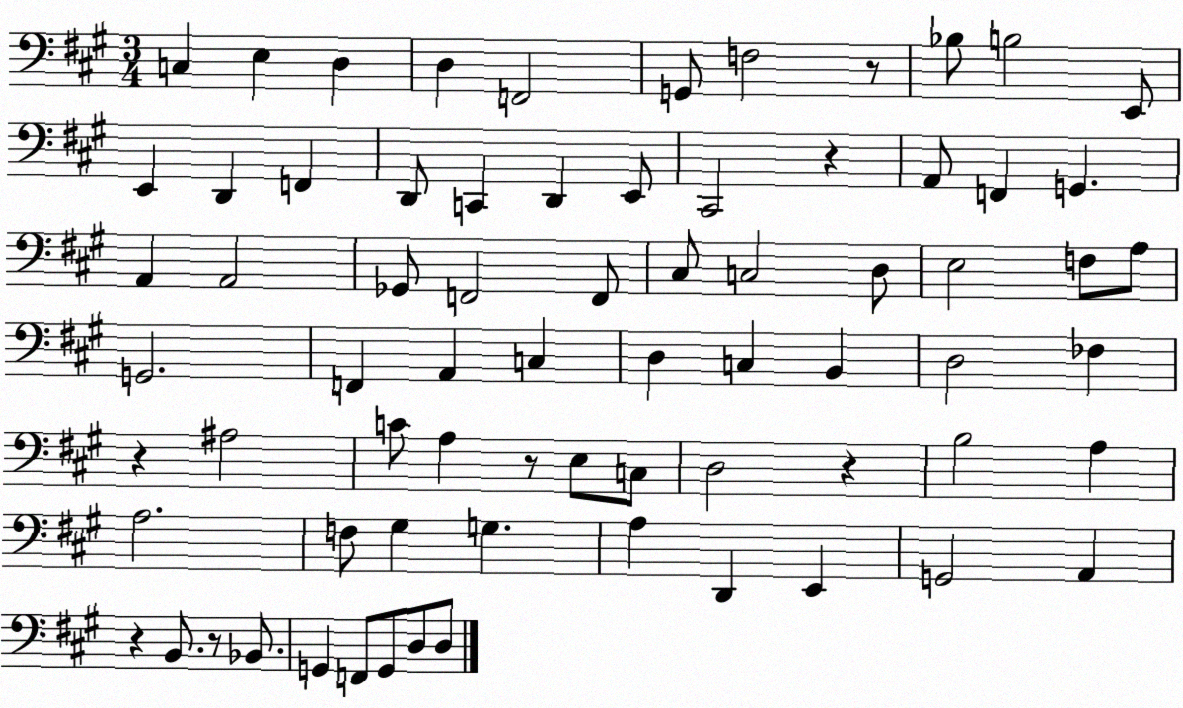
X:1
T:
M:3/4
L:1/8
K:A clef=bass
=C,2 E,2 D,2 | D,2 =F,,4 | =G,, =F,4 z | _B, =B,4 E,, |
E,,2 D,,2 =F,,2 | D,, =C,,2 D,,2 E,, | C,,4 z2 | A,, =F,,2 =G,,3 |
A,,2 A,,4 | _G,, =F,,4 =F,, | C, =C,4 D, | E,4 =F, A, |
=G,,6 | =F,,2 A,,2 =C,2 | D,2 =C,2 B,,2 | D,4 _F,2 |
z2 ^A,4 | =C A,2 z E, =C, | D,4 z2 | B,4 A,2 |
A,6 | =F, G,2 =G,3 | A,2 D,,2 E,,2 | =G,,4 A,,2 |
z2 B,,3/2 z _B,,3/2 | =G,,2 =F,, =G,, D, D, |]